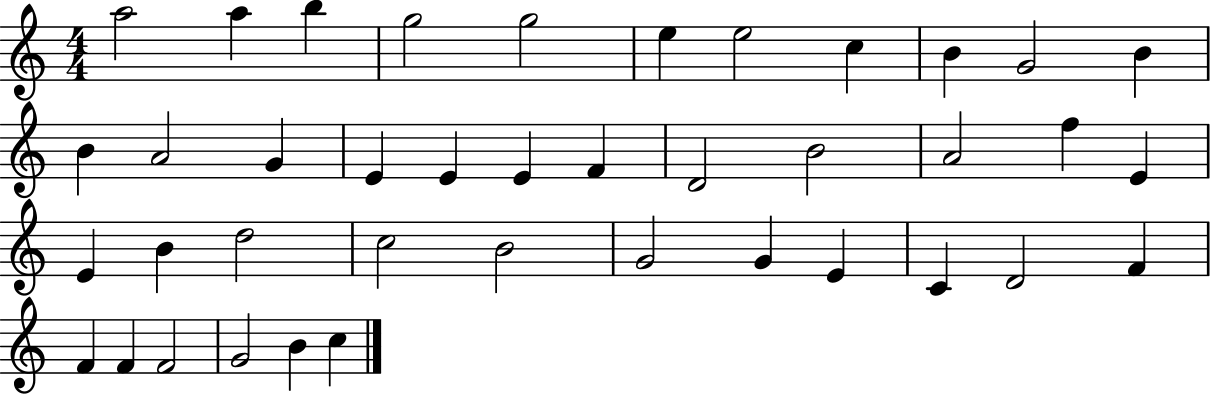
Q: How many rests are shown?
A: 0